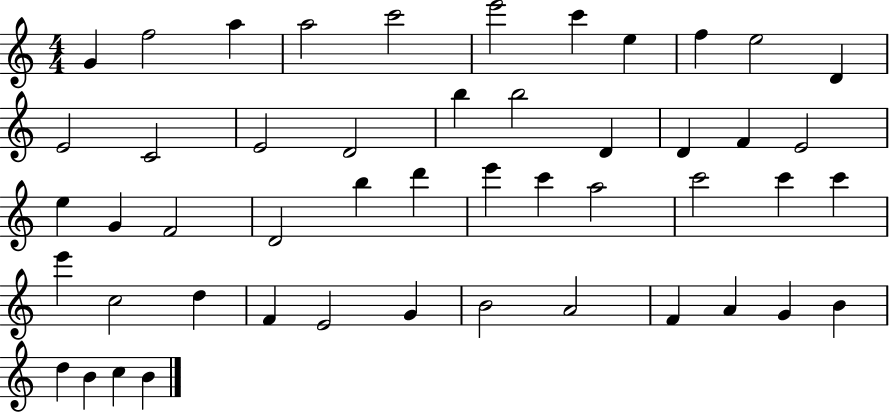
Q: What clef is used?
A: treble